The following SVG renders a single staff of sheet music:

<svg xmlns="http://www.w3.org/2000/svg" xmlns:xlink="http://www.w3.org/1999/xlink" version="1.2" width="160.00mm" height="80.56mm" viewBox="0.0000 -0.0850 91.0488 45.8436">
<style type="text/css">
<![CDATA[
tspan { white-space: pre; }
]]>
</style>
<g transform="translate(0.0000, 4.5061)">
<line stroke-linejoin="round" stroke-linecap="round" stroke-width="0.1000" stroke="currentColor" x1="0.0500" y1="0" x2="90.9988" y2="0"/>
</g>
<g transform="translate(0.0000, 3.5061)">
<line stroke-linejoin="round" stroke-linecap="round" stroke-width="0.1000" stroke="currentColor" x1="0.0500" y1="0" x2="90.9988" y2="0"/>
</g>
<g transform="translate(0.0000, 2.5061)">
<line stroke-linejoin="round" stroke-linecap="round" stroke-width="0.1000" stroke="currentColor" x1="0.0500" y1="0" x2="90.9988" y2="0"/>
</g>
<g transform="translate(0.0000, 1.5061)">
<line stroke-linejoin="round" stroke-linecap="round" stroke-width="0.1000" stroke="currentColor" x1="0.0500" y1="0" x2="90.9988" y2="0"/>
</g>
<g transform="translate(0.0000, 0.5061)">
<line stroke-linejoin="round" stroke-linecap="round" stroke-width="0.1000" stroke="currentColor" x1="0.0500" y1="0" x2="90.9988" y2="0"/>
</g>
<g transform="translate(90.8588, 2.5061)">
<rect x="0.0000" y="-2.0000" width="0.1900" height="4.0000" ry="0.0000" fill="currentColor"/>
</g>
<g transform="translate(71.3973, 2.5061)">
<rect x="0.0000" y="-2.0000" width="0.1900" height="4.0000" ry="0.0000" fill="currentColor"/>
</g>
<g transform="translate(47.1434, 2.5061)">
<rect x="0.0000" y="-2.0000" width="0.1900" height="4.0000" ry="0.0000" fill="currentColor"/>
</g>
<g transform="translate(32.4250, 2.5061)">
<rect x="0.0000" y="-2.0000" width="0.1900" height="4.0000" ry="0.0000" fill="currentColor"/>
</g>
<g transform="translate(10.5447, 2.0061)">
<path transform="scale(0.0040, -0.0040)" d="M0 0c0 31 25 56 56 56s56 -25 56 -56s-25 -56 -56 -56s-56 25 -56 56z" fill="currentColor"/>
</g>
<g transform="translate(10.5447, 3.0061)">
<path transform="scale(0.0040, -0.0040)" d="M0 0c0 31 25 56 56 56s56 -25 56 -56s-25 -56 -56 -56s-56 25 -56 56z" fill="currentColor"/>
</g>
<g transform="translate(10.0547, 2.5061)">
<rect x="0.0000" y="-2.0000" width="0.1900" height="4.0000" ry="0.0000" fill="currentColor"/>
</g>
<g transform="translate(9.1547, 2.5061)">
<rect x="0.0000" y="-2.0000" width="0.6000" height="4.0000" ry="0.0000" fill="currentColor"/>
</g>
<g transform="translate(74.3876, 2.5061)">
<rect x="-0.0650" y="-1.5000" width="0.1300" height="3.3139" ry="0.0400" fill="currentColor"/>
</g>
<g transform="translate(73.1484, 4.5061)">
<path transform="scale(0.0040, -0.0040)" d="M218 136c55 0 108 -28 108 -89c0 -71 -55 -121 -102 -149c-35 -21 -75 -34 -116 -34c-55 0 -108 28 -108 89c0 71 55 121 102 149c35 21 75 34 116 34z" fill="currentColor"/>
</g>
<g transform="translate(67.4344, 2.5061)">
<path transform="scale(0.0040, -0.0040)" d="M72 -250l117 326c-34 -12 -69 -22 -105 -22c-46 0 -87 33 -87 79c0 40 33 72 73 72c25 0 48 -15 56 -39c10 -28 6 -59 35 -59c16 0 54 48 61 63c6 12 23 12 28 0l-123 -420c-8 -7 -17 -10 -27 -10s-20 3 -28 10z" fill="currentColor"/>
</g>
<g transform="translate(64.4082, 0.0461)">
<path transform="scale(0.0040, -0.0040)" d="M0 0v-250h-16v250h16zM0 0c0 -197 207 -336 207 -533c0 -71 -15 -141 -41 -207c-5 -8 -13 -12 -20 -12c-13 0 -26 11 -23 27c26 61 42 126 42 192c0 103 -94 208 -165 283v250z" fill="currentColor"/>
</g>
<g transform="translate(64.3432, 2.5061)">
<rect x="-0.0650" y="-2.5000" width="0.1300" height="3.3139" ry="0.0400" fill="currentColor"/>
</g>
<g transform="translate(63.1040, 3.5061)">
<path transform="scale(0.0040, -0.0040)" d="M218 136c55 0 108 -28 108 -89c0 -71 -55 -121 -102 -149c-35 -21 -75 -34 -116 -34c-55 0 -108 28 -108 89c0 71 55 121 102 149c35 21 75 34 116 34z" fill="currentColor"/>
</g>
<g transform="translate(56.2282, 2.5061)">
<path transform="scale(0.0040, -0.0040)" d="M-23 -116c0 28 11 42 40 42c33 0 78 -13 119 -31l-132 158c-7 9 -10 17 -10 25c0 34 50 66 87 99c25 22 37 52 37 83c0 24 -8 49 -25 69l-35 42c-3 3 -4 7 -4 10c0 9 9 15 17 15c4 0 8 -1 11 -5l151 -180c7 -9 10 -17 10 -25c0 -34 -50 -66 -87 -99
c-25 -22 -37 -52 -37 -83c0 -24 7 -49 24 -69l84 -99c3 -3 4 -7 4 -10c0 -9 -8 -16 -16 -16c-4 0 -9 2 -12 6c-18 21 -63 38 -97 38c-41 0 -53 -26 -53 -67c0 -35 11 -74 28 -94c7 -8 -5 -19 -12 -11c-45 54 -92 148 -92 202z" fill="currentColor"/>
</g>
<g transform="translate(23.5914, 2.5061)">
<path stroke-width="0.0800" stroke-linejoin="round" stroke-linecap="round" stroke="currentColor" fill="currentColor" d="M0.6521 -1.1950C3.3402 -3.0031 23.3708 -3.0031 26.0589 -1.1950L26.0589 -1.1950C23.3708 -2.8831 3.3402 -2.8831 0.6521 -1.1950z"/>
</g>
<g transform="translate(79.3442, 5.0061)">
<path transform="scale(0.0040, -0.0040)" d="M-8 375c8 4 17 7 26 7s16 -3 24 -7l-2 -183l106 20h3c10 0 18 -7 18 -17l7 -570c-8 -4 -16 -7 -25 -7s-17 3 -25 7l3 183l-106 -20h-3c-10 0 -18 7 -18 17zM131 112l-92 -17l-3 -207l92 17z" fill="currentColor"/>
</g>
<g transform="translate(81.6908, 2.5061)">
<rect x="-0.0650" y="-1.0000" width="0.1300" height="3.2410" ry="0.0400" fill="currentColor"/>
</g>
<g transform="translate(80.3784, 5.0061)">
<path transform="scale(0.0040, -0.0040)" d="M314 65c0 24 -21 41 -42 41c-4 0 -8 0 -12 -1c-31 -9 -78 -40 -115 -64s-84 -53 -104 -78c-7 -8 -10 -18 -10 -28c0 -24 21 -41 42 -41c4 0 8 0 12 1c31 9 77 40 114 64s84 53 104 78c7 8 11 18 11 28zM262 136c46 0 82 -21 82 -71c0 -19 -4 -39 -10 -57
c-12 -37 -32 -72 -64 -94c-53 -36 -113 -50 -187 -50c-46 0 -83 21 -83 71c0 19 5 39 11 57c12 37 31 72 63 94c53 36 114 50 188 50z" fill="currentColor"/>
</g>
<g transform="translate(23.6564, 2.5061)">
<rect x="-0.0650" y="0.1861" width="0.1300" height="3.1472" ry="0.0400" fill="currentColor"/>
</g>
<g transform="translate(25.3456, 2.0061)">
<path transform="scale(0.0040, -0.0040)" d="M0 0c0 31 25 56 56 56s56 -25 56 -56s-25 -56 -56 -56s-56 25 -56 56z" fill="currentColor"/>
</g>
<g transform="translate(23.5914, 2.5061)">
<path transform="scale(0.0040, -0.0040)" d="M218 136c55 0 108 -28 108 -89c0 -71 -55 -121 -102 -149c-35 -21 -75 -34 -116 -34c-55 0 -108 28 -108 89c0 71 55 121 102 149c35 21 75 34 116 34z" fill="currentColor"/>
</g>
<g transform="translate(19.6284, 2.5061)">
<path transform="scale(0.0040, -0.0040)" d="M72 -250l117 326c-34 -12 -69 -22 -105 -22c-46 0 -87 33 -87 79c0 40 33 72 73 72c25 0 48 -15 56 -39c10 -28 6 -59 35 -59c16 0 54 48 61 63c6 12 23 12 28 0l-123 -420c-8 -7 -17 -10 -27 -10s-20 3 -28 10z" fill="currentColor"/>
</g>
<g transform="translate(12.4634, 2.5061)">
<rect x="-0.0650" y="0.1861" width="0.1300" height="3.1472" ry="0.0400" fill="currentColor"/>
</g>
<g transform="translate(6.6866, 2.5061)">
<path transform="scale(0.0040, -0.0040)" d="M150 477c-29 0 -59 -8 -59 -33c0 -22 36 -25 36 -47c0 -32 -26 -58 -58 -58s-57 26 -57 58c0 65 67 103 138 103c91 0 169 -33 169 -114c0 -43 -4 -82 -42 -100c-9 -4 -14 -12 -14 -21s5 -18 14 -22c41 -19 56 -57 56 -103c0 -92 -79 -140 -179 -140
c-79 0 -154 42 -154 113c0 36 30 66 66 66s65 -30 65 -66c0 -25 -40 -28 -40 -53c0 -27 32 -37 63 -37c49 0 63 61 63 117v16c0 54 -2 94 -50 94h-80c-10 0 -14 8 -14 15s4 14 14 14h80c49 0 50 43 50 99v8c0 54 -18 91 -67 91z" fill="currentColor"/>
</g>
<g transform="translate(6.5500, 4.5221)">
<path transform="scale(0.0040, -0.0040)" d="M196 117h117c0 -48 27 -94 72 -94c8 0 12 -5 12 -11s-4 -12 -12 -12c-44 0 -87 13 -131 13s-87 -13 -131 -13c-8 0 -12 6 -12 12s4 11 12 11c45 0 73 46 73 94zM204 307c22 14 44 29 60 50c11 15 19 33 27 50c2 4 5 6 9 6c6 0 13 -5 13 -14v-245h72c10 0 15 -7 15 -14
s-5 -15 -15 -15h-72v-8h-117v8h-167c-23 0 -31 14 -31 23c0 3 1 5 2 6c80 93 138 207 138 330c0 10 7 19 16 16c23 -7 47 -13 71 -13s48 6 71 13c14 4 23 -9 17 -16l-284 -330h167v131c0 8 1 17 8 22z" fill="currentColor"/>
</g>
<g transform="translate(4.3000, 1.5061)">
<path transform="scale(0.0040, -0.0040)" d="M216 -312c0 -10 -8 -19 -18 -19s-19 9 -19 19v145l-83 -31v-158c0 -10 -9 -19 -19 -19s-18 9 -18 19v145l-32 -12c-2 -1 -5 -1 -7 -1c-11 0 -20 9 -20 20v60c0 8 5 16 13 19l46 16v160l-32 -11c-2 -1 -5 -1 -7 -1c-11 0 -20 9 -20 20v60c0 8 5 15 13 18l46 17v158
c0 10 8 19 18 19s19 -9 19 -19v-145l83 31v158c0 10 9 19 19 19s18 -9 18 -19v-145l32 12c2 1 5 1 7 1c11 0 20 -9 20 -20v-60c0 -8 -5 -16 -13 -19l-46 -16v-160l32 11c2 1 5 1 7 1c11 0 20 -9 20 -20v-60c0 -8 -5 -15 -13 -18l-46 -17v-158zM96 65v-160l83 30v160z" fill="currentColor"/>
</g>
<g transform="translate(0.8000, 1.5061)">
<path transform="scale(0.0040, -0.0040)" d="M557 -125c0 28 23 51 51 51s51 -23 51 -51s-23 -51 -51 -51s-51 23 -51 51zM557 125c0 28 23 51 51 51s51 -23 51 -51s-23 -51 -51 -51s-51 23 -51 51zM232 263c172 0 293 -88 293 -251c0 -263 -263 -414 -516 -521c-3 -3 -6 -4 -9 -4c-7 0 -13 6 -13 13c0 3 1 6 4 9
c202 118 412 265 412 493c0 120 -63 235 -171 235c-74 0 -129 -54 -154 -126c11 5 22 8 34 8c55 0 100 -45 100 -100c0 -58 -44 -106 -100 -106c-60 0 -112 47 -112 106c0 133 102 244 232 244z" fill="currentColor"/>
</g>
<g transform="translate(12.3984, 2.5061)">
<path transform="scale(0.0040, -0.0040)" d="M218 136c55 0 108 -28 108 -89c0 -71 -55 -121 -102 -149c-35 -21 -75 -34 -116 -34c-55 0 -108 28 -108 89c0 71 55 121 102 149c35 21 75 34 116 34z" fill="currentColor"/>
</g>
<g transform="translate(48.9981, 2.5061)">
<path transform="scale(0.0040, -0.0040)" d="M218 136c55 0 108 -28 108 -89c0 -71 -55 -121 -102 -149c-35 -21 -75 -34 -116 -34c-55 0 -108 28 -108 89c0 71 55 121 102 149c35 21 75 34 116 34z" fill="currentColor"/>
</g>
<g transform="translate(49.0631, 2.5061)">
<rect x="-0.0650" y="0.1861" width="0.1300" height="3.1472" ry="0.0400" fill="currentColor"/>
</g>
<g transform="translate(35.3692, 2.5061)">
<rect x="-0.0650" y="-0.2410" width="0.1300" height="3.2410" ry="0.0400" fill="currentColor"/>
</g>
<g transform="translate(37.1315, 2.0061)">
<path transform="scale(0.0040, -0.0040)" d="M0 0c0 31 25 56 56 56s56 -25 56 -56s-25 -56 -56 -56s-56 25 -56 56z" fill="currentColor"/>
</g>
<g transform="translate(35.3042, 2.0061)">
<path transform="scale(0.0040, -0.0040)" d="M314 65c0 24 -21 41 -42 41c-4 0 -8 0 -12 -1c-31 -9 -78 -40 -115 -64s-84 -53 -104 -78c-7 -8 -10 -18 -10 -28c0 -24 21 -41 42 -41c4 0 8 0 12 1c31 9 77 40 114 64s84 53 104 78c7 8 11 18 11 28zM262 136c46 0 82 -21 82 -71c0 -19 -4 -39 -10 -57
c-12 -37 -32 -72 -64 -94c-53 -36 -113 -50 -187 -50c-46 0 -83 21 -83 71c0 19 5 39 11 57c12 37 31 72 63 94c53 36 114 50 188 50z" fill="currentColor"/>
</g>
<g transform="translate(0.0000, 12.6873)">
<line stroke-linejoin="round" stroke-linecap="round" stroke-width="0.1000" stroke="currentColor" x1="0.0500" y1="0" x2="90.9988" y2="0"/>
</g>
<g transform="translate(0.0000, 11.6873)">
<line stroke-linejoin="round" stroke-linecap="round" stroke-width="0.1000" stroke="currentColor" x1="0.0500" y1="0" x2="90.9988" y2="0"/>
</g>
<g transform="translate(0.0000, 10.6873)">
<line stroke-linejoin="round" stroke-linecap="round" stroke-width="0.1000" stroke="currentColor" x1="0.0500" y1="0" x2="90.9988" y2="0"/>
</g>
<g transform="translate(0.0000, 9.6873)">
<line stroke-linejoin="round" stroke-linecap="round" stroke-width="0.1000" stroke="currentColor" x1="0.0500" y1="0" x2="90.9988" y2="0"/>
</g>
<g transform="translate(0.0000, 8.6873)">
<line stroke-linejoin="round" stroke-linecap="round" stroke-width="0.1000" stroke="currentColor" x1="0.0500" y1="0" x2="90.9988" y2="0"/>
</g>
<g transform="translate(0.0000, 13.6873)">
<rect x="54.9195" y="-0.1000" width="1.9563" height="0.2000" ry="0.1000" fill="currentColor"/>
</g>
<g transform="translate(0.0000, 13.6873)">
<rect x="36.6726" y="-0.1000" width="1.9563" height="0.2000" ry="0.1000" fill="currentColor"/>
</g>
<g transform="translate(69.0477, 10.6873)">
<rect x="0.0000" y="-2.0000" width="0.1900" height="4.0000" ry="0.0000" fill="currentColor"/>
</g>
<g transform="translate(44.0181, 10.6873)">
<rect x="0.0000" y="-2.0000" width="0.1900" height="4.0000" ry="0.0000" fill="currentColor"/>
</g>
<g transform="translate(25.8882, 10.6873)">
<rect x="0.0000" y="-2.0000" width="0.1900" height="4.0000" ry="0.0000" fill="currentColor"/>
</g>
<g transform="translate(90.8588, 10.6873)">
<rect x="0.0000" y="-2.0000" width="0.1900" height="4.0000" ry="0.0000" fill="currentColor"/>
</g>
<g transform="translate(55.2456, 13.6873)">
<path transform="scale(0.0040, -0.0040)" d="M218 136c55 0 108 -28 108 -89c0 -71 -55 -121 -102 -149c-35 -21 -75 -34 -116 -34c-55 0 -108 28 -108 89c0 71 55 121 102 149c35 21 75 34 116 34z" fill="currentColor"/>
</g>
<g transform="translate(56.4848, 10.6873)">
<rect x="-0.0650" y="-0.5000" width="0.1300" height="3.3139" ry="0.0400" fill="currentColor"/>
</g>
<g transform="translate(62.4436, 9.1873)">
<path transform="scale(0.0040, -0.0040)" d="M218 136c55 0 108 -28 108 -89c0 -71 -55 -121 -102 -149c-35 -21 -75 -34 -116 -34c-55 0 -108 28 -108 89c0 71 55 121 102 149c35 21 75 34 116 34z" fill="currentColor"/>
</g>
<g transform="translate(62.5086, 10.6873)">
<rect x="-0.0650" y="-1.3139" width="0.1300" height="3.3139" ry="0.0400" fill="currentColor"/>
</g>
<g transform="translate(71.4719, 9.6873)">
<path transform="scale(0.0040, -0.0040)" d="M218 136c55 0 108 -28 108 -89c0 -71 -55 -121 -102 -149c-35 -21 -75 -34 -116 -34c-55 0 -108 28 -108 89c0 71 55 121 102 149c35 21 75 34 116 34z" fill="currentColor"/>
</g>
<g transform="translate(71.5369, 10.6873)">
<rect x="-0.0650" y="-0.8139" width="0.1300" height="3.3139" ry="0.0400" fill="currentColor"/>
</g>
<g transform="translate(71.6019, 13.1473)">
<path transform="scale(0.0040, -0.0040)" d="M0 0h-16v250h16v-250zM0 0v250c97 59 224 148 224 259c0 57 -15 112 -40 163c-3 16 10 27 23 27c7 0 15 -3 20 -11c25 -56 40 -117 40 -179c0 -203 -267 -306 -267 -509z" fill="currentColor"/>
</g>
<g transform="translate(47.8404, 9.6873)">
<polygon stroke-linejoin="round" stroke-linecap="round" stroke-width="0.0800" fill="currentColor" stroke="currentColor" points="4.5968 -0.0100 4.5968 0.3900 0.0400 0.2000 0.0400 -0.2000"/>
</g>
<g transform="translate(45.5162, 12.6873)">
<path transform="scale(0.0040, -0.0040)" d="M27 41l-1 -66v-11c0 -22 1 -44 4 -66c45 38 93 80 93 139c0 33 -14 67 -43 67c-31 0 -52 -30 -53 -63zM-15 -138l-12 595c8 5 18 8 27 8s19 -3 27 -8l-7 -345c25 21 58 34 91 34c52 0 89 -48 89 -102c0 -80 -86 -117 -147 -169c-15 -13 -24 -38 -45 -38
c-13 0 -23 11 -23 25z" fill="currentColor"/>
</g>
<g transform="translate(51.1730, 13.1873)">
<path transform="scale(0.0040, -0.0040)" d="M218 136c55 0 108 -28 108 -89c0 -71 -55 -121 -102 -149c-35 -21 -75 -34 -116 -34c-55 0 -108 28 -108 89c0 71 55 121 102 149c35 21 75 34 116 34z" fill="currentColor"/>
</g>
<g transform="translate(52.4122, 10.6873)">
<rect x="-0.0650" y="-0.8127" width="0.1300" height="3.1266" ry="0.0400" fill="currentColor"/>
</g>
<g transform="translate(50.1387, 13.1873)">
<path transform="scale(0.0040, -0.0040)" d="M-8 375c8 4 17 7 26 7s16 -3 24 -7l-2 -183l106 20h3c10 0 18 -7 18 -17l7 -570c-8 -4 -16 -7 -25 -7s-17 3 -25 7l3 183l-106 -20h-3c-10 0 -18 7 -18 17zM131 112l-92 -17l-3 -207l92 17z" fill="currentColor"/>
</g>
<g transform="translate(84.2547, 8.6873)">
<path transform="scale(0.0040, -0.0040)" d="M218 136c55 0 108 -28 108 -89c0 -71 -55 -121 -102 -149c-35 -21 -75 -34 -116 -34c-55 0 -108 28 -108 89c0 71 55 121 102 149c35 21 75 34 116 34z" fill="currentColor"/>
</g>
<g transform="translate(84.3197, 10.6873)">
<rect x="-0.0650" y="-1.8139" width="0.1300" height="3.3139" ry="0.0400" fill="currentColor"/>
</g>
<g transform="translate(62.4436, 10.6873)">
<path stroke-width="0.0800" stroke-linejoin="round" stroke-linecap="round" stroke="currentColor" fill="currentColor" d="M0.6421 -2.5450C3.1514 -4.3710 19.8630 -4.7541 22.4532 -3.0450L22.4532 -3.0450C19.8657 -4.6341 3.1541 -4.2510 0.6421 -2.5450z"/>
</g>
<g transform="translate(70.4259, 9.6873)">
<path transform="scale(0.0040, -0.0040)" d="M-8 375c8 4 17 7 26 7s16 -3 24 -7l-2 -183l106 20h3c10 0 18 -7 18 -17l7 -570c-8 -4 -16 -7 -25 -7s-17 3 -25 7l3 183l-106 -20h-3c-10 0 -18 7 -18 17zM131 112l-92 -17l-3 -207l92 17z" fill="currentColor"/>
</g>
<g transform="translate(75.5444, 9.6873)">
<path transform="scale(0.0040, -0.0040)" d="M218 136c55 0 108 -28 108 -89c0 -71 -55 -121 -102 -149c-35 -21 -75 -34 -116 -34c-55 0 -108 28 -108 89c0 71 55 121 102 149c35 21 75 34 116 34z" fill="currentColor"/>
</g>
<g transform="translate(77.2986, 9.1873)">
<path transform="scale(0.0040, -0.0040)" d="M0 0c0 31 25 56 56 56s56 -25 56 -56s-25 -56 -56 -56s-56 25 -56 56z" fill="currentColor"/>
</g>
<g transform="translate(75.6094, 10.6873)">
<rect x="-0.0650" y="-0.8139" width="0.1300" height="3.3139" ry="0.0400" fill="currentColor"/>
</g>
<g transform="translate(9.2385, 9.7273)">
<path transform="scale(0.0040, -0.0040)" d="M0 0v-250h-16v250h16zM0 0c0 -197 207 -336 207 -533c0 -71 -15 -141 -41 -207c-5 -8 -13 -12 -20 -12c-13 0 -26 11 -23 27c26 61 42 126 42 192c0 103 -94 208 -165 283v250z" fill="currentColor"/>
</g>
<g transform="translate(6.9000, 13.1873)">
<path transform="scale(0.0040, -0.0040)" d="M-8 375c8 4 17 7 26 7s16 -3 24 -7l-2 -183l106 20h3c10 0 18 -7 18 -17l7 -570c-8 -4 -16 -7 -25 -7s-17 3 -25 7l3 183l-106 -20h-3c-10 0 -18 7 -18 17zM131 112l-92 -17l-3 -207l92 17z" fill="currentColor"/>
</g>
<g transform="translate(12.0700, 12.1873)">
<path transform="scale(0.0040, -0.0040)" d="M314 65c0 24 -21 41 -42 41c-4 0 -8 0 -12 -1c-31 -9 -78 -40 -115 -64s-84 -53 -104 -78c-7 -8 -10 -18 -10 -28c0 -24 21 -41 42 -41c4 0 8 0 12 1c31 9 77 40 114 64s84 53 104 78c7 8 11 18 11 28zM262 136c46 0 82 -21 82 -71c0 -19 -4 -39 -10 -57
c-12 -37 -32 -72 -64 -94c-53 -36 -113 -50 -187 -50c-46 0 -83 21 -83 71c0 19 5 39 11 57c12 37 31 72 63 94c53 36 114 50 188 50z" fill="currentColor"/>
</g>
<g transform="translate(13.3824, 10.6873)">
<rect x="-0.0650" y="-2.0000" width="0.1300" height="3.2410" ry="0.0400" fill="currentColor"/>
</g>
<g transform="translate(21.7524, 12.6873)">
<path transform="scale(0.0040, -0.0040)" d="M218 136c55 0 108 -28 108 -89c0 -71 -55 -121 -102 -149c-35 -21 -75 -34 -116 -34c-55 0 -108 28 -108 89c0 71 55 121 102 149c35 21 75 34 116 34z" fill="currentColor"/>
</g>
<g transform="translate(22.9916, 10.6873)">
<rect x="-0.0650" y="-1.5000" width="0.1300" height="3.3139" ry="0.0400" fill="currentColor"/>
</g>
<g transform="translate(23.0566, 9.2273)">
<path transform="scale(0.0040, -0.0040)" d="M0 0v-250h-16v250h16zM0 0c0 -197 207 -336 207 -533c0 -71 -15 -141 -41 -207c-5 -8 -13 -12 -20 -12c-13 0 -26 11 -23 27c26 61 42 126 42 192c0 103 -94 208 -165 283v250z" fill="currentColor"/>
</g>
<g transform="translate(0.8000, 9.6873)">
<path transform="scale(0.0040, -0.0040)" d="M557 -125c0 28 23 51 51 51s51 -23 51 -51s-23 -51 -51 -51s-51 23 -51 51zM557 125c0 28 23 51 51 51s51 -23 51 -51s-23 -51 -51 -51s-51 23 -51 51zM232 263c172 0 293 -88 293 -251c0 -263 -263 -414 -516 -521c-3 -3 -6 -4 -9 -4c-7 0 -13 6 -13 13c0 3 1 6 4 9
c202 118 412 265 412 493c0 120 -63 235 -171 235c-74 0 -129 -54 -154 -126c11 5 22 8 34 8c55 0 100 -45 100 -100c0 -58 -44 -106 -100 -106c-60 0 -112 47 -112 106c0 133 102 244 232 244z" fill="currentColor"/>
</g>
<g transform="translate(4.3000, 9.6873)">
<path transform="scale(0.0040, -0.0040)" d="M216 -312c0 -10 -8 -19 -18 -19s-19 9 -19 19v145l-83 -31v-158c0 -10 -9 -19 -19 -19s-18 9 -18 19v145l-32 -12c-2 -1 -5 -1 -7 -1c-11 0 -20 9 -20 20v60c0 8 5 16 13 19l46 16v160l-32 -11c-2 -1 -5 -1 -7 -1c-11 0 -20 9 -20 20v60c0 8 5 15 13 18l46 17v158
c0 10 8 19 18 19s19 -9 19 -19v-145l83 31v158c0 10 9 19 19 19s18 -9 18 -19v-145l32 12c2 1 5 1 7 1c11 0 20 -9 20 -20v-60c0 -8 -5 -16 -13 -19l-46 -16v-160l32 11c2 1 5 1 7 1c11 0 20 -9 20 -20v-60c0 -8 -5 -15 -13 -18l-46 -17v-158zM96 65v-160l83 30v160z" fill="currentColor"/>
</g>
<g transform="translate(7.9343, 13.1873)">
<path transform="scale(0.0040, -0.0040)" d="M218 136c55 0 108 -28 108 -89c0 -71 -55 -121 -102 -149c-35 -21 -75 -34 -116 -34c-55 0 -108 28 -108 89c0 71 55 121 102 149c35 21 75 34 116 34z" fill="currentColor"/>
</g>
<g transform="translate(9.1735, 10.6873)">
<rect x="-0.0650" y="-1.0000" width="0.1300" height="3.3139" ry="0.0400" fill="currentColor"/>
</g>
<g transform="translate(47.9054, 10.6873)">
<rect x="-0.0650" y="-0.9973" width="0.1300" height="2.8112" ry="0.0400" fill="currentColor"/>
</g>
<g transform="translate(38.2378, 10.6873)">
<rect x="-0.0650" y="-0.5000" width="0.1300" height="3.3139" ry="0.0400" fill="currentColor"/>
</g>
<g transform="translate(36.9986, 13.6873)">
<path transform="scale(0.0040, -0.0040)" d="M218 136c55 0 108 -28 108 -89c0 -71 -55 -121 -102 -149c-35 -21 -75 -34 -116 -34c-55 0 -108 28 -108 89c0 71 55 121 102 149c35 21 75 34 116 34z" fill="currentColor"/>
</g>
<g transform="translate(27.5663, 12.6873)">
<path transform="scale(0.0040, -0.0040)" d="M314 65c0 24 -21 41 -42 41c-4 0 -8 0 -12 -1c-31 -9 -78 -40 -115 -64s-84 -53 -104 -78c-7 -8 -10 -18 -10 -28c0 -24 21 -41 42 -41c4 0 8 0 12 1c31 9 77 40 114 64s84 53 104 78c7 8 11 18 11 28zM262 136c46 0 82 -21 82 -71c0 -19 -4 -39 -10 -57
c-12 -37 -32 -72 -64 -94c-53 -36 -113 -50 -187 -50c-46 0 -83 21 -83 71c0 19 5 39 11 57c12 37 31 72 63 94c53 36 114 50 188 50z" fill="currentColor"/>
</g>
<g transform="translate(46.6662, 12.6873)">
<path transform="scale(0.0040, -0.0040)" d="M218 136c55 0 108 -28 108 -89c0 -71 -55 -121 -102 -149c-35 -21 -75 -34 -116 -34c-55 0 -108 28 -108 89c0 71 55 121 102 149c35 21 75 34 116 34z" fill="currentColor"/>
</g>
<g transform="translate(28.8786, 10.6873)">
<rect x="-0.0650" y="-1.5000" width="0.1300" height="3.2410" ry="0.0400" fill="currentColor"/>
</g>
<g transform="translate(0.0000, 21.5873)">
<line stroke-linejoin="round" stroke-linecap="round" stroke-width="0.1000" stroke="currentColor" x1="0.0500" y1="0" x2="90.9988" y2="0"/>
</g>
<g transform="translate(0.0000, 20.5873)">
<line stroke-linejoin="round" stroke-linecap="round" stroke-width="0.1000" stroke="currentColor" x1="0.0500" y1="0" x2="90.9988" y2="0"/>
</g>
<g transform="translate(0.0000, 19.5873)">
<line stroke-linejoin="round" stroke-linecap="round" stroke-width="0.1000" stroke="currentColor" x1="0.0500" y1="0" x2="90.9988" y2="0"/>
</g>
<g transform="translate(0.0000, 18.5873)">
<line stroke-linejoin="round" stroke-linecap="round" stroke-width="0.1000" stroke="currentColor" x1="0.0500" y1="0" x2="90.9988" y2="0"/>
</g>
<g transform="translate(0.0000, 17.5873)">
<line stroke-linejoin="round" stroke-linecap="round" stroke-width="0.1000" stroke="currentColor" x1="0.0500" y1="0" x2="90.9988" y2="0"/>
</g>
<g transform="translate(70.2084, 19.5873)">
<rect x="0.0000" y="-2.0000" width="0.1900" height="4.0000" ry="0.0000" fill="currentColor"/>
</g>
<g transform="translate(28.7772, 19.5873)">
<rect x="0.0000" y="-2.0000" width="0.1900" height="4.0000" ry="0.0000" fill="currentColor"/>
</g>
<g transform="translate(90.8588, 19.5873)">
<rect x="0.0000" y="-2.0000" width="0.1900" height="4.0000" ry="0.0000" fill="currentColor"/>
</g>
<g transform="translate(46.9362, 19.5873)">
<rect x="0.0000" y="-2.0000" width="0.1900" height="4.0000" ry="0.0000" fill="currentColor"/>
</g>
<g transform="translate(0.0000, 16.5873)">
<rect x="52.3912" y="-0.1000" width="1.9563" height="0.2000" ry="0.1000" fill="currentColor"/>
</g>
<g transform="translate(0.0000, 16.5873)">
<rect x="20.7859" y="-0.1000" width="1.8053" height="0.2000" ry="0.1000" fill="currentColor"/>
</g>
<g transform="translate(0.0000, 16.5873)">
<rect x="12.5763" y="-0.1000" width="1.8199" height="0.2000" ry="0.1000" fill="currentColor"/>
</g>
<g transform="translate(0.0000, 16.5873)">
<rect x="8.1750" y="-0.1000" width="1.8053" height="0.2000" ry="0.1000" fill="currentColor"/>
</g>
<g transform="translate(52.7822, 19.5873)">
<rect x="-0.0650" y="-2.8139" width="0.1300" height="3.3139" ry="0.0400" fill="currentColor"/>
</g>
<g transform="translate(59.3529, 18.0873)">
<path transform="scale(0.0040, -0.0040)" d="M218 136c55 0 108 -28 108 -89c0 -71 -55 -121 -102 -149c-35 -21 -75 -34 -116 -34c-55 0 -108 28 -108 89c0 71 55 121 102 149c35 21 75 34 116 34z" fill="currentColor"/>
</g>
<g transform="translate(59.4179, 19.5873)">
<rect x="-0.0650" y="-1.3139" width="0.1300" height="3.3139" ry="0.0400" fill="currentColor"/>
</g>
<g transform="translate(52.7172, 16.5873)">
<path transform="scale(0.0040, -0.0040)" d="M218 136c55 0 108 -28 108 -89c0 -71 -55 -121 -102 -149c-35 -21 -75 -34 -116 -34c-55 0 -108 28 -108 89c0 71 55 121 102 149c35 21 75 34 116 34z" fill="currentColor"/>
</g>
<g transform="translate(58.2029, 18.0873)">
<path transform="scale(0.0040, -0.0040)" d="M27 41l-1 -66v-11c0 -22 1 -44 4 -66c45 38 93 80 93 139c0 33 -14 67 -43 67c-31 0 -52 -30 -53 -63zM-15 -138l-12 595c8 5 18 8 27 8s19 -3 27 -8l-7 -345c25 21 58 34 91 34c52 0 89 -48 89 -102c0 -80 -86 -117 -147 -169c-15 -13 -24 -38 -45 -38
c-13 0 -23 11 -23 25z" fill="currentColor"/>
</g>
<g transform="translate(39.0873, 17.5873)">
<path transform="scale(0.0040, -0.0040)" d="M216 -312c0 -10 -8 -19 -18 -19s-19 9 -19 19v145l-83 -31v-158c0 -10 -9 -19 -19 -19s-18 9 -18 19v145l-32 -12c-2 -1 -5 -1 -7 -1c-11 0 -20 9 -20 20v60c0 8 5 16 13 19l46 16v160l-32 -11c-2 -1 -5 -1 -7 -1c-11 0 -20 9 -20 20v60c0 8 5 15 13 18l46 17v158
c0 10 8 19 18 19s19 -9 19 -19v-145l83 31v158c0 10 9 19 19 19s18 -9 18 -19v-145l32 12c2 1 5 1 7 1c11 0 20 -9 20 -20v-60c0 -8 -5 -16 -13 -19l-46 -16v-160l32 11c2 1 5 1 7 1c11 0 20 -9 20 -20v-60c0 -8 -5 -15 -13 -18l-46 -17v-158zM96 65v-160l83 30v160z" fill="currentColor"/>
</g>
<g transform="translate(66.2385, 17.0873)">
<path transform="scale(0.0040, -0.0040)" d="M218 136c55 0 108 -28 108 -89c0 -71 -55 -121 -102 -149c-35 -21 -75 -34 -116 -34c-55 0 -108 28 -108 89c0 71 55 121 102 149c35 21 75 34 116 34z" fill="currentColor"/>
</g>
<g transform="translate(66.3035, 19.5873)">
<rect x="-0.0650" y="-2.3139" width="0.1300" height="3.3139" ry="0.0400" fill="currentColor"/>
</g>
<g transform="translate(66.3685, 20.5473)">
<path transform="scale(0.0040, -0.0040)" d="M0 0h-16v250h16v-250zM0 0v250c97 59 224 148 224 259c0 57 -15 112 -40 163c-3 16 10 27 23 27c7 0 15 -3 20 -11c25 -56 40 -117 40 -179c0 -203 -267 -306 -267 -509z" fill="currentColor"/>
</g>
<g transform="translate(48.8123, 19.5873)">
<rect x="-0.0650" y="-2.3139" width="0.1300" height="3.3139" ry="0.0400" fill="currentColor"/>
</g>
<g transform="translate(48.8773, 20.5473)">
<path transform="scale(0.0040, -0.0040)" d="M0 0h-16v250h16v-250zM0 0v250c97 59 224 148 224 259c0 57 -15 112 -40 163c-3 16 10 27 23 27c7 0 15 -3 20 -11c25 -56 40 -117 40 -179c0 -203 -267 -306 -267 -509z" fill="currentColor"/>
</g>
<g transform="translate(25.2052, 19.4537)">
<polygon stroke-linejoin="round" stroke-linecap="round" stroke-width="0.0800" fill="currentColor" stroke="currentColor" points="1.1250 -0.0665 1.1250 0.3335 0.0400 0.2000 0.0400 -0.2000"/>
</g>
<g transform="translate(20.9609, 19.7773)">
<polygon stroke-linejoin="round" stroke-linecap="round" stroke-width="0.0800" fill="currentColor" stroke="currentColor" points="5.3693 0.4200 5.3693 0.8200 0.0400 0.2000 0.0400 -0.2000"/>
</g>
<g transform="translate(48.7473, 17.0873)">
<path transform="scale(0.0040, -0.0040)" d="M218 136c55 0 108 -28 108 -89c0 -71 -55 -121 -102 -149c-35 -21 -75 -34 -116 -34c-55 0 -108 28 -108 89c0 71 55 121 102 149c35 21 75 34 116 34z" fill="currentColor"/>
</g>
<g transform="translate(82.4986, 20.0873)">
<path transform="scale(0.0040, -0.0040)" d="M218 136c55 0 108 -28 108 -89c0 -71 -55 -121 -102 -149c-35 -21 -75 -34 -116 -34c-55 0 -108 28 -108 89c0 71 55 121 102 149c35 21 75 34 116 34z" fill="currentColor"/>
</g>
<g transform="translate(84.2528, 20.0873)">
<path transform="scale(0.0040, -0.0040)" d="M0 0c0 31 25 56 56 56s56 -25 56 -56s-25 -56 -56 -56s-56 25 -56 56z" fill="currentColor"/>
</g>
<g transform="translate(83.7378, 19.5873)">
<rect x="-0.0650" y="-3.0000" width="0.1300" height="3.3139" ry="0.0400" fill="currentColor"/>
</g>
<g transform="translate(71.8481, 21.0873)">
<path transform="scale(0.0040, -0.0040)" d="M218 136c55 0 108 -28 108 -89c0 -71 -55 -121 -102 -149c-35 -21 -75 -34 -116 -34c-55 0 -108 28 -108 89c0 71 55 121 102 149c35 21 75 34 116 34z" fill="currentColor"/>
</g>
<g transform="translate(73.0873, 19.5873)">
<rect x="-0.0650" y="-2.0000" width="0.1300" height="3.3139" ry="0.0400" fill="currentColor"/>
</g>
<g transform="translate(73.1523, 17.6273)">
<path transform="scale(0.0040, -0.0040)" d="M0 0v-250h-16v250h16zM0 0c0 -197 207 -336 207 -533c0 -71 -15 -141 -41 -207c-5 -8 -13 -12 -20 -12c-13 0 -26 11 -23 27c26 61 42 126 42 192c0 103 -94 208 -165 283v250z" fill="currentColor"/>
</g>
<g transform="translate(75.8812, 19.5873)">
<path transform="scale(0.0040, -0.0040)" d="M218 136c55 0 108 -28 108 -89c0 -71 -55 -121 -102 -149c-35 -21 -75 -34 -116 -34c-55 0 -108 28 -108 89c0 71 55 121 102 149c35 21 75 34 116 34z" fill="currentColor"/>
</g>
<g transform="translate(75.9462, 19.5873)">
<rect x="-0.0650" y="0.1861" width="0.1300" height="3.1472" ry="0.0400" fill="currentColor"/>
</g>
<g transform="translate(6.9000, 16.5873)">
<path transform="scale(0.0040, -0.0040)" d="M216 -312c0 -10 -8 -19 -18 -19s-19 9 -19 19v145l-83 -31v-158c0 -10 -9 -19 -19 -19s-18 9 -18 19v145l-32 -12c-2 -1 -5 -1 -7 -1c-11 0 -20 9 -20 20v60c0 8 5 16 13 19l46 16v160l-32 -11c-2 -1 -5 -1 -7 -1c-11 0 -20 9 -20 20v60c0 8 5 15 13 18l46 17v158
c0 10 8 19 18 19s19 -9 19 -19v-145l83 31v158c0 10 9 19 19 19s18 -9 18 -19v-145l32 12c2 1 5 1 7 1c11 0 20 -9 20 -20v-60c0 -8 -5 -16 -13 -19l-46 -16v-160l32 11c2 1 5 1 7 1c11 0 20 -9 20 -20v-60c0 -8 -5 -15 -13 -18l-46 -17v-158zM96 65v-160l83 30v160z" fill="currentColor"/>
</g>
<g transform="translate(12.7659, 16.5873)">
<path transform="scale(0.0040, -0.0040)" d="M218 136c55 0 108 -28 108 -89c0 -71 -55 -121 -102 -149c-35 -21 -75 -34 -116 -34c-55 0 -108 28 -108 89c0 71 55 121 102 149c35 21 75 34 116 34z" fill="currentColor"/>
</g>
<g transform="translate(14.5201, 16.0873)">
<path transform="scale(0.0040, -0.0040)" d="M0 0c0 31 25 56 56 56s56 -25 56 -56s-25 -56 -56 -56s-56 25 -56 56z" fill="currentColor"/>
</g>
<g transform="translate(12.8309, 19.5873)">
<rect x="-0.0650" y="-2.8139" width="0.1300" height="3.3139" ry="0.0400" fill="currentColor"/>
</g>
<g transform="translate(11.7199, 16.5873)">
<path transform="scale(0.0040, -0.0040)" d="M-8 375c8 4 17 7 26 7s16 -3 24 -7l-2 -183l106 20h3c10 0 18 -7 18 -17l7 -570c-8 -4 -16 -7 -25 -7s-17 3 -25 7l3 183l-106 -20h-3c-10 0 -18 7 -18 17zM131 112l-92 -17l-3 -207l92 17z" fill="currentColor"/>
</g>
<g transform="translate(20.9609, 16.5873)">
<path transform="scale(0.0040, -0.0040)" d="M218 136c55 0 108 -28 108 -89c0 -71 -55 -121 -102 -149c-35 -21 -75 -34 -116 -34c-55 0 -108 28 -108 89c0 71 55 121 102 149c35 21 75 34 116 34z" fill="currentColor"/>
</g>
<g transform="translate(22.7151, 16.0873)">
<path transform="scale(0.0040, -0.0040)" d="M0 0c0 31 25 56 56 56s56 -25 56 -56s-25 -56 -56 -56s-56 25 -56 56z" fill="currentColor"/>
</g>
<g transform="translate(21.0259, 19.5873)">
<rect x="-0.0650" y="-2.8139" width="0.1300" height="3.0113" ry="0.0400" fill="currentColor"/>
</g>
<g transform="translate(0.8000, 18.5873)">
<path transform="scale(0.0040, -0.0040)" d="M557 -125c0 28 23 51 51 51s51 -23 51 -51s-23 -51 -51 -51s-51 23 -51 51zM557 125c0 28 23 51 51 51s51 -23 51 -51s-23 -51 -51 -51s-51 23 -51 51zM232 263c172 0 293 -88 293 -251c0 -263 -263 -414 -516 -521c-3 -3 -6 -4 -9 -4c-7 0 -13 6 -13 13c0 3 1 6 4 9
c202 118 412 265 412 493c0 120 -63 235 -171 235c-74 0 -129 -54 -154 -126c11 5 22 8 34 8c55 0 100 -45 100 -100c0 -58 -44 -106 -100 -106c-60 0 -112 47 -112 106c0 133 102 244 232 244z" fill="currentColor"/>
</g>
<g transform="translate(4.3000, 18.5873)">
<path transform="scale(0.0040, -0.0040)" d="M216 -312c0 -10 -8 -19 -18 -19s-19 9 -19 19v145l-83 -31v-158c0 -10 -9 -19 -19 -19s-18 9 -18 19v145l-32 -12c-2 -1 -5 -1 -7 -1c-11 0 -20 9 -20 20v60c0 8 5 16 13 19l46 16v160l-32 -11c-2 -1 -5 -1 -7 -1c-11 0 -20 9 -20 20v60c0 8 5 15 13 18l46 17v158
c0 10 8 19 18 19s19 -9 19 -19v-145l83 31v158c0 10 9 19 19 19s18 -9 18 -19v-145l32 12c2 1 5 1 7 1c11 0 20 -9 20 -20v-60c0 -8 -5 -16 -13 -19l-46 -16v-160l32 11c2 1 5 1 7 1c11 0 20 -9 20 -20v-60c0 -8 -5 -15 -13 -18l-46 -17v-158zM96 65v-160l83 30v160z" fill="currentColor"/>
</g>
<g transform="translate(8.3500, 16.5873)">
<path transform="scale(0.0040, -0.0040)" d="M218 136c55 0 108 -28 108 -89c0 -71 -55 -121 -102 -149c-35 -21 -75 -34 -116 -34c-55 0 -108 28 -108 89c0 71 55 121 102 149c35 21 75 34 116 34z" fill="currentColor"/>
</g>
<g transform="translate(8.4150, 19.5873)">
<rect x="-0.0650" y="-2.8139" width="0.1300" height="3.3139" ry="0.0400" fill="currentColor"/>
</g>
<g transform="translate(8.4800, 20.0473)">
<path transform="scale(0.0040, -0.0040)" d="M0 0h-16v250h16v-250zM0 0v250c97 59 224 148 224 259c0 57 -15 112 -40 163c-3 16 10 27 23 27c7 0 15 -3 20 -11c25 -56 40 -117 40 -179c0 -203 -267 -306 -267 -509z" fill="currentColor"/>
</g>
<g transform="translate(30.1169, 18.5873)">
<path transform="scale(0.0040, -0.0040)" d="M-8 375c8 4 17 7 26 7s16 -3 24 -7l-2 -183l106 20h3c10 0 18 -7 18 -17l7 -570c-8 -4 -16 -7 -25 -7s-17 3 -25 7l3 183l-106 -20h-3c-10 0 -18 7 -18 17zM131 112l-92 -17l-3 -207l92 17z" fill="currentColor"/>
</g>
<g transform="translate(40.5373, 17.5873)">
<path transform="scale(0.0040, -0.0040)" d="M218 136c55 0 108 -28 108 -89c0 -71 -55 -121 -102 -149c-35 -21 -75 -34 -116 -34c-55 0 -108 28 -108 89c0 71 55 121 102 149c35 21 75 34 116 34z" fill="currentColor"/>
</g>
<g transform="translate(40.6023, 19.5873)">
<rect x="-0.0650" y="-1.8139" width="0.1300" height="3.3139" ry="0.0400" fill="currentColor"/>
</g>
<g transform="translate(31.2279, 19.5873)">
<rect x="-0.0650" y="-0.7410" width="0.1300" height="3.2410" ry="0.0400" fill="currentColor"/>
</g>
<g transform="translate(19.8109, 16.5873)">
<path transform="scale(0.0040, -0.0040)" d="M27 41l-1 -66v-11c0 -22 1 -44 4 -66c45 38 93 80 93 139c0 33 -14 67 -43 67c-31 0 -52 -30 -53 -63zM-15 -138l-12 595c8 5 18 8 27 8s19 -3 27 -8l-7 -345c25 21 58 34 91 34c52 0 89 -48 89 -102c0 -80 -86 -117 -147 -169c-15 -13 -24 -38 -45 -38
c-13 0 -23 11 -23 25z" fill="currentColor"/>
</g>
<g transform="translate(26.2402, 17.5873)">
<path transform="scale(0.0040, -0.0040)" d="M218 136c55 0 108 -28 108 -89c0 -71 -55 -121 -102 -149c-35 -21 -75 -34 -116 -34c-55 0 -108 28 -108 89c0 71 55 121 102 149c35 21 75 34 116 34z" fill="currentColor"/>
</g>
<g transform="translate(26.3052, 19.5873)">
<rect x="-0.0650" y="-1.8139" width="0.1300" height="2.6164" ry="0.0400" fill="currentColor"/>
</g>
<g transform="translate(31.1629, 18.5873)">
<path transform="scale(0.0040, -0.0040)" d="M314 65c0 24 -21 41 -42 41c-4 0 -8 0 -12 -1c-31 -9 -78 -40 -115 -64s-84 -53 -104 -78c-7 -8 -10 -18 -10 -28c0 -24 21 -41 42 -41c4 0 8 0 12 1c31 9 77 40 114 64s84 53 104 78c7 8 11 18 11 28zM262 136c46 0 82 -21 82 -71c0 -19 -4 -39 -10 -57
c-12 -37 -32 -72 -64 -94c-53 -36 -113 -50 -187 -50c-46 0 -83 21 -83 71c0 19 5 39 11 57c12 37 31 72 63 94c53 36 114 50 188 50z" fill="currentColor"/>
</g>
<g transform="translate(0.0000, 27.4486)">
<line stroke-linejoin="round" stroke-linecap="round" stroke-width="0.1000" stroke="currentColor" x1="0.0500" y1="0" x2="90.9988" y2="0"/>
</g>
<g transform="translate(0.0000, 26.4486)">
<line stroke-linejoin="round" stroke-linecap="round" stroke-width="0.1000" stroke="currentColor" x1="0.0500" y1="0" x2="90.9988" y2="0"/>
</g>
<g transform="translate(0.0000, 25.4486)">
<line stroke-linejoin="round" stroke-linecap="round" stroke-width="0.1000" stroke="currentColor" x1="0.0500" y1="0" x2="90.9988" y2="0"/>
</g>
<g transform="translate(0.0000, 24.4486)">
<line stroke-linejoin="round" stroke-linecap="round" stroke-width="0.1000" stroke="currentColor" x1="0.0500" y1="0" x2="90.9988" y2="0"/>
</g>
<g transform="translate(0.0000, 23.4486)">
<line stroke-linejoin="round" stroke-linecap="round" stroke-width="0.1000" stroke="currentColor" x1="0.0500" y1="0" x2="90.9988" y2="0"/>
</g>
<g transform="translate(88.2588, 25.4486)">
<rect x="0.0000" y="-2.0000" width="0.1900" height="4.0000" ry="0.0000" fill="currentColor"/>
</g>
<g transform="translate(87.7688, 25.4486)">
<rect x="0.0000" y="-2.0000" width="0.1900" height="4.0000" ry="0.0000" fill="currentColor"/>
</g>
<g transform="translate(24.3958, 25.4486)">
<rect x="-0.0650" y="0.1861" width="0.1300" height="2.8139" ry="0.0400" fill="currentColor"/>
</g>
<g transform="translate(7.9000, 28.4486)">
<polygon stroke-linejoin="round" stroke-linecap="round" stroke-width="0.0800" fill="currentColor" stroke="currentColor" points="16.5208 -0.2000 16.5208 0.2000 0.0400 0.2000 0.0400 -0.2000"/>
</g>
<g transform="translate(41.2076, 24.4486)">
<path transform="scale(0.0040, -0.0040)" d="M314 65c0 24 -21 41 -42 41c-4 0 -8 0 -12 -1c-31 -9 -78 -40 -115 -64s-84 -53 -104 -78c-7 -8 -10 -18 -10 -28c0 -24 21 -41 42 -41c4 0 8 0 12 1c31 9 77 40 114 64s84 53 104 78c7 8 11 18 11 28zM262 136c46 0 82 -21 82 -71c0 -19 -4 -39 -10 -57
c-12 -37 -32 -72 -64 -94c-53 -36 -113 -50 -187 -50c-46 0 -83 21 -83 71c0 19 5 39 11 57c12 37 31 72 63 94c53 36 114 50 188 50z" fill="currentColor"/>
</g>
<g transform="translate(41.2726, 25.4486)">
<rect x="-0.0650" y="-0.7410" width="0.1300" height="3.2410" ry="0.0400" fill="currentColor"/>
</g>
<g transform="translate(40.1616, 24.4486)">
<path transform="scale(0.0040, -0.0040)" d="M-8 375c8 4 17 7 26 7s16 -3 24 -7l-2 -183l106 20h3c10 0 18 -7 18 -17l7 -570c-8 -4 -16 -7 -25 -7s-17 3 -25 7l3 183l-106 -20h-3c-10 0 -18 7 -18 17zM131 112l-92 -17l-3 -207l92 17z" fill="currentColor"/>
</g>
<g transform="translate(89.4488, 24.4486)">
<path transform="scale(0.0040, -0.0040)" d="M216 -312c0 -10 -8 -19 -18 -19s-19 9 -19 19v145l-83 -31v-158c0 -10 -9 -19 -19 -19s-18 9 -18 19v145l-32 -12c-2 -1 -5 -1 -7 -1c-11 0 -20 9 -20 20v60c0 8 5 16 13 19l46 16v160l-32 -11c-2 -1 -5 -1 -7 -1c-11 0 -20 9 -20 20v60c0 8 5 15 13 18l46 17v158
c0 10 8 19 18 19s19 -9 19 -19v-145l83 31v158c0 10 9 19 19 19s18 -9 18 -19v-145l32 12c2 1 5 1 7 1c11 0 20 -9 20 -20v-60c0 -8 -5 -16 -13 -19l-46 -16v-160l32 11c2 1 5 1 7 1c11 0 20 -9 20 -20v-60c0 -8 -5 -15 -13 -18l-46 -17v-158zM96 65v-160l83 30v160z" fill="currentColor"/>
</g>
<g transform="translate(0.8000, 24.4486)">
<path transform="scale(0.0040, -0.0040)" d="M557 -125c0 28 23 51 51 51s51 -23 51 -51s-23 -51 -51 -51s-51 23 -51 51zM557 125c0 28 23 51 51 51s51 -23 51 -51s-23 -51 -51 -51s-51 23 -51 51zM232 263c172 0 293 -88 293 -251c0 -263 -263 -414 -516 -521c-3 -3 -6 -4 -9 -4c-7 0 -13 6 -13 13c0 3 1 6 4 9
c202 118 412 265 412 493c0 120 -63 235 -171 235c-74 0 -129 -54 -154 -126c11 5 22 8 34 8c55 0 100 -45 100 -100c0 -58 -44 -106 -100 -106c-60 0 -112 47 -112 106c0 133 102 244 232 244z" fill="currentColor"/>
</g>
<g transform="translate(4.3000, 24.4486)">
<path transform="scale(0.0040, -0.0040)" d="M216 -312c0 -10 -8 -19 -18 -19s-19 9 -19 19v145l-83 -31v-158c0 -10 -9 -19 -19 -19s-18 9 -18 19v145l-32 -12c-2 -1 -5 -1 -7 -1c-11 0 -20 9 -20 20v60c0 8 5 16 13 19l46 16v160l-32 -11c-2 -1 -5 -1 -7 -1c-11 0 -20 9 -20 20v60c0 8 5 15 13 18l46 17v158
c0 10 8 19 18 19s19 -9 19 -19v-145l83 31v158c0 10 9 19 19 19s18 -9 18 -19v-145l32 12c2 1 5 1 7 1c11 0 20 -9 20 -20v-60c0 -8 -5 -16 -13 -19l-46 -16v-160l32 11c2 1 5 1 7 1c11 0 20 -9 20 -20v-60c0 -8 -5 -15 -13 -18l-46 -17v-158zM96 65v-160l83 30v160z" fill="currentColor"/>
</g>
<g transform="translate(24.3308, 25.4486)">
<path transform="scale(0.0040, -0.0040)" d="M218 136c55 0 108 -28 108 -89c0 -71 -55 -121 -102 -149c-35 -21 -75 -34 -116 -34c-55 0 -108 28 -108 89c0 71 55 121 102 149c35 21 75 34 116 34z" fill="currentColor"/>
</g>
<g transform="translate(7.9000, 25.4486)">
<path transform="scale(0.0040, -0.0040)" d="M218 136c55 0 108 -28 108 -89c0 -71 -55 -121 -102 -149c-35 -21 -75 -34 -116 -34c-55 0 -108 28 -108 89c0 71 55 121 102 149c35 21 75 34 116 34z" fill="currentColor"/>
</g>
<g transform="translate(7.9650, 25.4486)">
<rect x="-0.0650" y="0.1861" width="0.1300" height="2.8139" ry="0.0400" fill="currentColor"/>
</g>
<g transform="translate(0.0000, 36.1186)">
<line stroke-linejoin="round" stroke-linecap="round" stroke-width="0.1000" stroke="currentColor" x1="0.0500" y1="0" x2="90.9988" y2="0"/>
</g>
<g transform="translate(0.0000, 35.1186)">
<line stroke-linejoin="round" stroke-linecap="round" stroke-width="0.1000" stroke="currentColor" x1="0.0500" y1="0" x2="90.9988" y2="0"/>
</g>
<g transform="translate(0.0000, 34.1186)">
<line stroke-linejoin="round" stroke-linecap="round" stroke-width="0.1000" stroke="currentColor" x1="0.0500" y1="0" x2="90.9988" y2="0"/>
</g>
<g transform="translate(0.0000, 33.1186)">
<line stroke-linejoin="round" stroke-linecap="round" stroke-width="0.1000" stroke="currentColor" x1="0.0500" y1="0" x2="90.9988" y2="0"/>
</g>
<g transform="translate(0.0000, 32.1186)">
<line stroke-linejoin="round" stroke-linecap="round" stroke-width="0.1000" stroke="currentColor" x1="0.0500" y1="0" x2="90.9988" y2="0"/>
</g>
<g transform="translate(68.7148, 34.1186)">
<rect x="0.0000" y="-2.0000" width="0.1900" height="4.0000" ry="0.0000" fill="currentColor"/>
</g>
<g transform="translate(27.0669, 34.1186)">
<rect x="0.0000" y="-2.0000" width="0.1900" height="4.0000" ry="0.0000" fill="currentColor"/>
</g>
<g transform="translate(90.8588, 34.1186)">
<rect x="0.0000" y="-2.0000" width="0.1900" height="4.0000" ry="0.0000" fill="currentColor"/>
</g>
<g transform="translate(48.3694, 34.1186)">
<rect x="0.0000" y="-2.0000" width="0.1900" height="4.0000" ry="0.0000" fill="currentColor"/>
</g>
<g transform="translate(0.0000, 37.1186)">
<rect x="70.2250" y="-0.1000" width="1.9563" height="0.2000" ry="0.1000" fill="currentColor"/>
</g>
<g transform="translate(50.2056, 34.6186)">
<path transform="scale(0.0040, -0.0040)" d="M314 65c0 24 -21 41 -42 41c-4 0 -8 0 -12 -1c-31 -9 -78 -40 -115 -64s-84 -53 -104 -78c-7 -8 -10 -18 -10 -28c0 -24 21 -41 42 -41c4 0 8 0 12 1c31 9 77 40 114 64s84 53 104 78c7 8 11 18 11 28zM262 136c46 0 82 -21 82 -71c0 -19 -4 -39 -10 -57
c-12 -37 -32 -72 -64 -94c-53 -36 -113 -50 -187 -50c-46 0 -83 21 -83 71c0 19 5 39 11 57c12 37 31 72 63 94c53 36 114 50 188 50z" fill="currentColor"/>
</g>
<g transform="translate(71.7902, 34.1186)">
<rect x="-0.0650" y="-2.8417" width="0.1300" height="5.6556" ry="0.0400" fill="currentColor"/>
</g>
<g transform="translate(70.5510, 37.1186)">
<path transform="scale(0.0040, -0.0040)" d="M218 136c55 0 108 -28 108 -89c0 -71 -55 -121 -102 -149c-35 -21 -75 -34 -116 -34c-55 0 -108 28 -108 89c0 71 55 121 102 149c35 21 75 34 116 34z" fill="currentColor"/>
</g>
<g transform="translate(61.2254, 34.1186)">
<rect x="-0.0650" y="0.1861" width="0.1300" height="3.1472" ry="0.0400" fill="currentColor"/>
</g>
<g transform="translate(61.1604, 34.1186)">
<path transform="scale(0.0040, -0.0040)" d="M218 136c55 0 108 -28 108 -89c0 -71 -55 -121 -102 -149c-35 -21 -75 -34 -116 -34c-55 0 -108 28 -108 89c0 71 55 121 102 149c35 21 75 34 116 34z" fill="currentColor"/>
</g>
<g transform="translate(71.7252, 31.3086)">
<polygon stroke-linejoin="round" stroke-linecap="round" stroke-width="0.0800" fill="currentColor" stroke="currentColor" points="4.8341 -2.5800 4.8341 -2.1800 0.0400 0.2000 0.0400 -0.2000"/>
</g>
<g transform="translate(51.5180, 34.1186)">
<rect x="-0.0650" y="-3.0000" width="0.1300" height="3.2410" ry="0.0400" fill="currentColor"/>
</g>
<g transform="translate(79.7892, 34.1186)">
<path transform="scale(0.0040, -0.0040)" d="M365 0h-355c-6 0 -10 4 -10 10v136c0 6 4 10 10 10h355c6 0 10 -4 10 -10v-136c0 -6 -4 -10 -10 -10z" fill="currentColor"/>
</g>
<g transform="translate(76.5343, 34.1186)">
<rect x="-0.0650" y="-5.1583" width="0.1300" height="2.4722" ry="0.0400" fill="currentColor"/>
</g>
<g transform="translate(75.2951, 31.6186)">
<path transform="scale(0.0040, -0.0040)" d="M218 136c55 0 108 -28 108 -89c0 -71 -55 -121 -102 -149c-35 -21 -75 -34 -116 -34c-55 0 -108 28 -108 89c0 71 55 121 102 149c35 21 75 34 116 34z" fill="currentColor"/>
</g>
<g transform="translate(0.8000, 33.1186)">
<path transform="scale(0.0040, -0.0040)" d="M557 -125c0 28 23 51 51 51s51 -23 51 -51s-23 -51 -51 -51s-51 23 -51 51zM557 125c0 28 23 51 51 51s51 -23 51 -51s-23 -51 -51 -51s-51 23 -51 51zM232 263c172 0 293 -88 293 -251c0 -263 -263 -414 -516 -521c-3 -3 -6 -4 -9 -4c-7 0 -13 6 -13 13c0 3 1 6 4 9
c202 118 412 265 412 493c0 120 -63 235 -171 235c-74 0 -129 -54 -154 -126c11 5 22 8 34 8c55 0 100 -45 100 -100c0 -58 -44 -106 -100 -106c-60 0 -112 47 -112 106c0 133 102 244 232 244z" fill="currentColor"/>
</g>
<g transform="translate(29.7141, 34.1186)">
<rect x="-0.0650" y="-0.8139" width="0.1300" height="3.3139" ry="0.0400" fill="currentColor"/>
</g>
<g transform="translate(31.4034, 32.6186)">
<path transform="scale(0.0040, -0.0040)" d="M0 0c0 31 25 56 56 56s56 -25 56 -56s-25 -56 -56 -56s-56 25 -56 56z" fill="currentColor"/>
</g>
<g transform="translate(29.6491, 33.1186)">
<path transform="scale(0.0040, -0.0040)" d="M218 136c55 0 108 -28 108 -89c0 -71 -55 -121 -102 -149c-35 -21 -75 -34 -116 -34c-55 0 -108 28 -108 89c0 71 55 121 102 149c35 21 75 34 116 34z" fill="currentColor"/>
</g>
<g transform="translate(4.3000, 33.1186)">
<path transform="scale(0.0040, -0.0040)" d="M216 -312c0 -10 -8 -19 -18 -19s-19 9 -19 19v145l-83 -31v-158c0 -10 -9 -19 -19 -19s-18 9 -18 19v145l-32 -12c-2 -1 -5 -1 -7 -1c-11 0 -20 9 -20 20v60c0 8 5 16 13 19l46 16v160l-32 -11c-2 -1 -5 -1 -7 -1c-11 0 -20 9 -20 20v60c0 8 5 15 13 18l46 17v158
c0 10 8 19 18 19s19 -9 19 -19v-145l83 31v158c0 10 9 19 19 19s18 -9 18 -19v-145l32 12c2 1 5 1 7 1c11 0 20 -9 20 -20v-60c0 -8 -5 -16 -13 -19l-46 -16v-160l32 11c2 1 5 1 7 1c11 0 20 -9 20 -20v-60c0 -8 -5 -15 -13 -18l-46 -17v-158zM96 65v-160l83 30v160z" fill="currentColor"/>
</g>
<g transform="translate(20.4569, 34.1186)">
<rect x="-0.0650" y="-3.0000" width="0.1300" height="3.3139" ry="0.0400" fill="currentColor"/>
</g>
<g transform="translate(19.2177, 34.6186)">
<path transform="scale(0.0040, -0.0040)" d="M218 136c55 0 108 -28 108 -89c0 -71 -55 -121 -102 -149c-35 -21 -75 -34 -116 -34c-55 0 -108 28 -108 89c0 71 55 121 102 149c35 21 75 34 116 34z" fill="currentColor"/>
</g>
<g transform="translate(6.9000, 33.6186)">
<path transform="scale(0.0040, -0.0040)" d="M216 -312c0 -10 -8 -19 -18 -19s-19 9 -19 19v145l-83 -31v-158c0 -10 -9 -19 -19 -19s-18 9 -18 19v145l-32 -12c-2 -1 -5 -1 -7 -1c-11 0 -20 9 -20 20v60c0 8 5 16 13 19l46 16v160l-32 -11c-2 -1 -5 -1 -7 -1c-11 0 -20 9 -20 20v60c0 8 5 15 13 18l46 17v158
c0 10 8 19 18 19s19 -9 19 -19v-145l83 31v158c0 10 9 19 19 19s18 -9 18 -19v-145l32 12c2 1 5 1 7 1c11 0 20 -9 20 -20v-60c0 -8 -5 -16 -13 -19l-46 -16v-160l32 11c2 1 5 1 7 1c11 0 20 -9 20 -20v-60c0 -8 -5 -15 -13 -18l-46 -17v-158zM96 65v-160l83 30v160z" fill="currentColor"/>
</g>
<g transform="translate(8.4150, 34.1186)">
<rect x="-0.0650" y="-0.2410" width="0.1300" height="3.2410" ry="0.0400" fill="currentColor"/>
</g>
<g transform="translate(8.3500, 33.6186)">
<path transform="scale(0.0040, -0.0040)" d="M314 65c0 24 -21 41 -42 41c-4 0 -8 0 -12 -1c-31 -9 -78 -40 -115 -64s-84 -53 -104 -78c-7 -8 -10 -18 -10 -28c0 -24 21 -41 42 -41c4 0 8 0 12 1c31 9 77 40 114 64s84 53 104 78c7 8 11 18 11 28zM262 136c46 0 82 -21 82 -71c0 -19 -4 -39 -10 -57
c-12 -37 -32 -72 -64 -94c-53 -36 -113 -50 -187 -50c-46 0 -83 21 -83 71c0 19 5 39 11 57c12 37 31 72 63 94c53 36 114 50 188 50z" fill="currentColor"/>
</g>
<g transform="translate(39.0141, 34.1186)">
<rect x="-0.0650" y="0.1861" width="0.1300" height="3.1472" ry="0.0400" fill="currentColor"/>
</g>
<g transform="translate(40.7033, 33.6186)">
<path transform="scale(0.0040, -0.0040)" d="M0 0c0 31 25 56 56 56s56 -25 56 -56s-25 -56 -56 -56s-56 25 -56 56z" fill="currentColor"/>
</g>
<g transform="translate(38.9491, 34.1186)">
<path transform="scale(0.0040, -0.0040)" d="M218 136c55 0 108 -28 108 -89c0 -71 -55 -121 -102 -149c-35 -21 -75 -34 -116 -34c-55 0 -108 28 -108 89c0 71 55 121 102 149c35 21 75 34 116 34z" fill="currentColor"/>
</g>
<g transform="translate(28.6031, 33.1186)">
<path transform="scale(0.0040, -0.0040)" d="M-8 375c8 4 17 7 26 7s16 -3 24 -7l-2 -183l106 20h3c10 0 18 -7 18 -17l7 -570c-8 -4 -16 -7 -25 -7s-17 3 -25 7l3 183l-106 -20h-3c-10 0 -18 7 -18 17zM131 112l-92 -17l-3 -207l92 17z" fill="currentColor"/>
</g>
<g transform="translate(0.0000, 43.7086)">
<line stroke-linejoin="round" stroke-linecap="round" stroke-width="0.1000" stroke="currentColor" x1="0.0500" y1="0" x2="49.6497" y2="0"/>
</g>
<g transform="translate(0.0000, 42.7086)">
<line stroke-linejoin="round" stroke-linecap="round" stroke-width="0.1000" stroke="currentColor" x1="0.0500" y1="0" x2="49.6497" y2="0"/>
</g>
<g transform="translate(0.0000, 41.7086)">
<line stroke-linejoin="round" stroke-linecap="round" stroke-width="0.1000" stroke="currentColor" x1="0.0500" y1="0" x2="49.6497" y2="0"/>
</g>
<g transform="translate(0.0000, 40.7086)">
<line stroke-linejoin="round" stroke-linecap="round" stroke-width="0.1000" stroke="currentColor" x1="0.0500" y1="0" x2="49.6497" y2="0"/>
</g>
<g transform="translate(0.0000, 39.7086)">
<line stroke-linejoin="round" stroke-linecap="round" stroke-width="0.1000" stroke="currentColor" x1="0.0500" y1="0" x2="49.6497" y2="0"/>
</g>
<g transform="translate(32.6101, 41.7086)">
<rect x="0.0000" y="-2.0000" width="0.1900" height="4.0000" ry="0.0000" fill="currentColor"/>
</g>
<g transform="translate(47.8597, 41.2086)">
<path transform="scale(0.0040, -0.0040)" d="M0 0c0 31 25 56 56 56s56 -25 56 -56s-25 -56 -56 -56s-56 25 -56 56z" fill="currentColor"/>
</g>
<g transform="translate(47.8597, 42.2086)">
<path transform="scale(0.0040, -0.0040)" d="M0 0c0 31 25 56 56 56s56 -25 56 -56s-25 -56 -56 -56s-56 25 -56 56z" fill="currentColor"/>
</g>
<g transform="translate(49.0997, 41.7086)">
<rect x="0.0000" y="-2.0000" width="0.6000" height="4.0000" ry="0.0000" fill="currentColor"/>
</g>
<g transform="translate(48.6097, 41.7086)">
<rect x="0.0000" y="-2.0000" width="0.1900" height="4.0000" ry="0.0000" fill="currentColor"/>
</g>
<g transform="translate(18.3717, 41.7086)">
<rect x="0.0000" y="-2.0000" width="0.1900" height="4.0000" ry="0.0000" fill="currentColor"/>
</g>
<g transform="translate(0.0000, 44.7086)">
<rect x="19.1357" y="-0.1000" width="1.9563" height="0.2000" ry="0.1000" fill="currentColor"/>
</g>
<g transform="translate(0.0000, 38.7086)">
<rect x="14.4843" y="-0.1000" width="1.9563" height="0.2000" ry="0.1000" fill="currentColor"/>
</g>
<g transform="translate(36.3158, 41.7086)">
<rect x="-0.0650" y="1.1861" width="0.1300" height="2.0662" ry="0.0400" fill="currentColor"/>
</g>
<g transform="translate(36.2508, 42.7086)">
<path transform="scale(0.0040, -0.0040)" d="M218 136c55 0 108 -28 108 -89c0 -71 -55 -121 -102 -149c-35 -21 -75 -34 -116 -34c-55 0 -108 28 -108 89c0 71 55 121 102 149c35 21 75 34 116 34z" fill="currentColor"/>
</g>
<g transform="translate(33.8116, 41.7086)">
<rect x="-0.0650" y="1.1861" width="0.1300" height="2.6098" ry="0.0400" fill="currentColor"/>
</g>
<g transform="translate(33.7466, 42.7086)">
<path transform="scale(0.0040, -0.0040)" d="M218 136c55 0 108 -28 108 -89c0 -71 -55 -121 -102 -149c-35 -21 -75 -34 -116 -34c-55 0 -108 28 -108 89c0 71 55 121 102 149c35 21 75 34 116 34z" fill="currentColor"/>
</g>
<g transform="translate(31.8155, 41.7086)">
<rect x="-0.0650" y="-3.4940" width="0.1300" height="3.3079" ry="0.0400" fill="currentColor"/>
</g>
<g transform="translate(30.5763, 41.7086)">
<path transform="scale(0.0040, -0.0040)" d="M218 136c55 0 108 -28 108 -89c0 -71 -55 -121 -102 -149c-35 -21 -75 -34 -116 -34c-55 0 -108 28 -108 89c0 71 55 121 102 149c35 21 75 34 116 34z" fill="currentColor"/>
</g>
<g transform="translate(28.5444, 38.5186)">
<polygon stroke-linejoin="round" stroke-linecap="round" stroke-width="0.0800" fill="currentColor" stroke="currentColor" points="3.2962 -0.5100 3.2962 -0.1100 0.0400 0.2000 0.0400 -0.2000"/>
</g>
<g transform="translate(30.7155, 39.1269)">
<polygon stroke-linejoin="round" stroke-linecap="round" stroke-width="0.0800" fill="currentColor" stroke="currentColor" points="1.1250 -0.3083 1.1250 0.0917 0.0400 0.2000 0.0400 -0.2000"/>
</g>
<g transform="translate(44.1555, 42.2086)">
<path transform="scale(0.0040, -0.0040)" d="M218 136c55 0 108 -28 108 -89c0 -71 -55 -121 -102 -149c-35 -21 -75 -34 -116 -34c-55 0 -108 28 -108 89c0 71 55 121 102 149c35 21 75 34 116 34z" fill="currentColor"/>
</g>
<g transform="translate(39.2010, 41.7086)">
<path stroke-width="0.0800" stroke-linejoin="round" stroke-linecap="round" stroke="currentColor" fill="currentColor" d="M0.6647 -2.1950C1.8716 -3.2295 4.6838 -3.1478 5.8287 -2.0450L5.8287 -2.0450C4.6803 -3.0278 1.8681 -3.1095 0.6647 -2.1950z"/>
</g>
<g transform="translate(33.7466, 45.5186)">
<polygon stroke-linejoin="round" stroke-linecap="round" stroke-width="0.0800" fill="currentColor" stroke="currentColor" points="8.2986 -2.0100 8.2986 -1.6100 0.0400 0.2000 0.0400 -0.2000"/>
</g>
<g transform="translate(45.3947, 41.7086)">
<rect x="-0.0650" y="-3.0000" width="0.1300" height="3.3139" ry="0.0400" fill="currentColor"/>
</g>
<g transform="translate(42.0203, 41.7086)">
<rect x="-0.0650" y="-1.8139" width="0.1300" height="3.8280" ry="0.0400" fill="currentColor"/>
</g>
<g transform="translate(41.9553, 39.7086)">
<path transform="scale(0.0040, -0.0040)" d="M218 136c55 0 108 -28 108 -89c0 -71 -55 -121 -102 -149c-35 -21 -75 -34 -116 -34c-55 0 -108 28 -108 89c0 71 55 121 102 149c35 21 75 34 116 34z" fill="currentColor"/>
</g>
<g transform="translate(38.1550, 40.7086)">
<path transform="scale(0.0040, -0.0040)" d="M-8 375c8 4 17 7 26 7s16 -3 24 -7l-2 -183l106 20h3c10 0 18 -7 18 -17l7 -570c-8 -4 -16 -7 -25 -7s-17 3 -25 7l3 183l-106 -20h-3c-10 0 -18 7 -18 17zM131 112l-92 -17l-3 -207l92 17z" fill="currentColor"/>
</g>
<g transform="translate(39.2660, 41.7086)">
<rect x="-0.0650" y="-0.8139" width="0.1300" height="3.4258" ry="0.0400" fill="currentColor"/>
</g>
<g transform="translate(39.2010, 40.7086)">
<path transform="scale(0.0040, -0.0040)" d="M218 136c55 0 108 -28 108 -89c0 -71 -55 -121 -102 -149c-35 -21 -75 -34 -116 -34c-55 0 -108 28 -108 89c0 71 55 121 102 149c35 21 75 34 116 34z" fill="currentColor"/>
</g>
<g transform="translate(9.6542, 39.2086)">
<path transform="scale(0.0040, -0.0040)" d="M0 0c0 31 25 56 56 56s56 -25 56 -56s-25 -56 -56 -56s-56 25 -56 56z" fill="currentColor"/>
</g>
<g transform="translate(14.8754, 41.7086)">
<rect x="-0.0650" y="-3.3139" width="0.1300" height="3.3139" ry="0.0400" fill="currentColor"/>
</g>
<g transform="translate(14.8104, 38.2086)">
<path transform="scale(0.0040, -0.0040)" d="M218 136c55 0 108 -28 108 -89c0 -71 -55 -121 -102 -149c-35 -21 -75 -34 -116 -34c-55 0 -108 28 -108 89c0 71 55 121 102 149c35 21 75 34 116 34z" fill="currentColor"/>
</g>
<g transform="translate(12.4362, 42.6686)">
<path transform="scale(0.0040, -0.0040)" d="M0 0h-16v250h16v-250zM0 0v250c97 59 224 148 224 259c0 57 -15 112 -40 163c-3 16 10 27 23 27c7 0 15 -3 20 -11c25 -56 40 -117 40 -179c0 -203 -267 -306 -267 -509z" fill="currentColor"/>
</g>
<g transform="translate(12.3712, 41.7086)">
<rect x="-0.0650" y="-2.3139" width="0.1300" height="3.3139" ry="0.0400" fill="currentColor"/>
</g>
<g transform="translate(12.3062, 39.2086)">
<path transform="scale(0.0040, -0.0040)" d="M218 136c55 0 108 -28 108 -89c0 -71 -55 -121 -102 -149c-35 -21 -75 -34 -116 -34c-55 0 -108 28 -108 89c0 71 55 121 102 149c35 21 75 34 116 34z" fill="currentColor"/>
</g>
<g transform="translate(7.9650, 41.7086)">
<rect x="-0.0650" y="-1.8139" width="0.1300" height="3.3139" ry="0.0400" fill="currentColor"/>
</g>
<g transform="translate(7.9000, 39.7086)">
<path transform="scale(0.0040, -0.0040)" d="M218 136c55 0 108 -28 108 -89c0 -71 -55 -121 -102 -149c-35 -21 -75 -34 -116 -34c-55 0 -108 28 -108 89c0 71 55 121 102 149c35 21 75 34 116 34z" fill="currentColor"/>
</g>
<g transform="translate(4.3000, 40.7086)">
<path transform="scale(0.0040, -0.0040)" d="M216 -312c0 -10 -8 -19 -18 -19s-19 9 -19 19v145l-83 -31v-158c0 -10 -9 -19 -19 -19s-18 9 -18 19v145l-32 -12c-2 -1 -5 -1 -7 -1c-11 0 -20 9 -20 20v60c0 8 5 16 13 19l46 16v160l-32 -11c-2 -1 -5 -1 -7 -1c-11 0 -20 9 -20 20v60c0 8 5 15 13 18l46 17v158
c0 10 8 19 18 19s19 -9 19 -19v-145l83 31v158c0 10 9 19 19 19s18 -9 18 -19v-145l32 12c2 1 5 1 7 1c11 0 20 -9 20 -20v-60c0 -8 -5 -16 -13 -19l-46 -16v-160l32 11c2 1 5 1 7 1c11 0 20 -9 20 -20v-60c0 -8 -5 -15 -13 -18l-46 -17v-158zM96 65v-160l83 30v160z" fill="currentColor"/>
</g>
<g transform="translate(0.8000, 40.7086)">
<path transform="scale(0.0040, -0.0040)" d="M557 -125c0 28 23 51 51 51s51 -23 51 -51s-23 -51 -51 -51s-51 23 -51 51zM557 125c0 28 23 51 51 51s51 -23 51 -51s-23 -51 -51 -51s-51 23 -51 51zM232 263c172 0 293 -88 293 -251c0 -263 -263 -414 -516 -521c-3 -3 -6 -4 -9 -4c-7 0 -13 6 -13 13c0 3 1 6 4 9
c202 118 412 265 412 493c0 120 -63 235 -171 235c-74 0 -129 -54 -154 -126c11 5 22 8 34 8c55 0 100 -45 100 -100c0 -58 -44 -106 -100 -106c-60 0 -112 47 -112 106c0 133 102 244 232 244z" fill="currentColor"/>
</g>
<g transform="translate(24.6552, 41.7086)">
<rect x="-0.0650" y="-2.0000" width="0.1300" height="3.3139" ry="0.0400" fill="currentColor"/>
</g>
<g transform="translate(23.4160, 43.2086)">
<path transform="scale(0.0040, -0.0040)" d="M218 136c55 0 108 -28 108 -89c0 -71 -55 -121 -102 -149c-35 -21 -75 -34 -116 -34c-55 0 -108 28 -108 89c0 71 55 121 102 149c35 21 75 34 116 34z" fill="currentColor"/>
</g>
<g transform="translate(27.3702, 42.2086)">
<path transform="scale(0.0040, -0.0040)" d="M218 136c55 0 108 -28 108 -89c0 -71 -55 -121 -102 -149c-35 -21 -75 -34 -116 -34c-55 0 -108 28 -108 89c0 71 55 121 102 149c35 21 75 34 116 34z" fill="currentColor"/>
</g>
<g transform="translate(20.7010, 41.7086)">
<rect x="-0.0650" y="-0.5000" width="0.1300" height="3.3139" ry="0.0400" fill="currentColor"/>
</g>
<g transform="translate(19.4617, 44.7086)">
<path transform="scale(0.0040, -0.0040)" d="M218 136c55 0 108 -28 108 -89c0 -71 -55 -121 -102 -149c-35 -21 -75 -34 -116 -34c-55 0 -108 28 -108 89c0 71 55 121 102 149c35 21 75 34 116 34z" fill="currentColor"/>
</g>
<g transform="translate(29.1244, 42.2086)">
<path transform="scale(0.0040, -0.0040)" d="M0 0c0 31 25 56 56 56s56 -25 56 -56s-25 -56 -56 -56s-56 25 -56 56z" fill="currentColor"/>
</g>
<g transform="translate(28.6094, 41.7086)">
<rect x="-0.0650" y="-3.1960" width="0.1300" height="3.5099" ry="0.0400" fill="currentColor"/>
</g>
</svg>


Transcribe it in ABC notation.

X:1
T:
M:3/4
L:1/8
K:G clef=bass
|: D,2 z (D,3 | E,6 | D,2) z2 B,, z | G,,2 =F,,4 |
=F,, A,,4 G,, | G,,4 E,,2 | _G,, =F,, E,,2 (=G,2 | =F, =F,3 A,2) |
^C =C3 _C3/2 A,/2 | =F,4 ^A,2 | B, C2 _G,2 B, | A,, D,2 C,3 |
D, D, =F,4 ||
K:Em clef=bass
^E,4 C,2 | =F,3 D,3 | C,4 D,2 | E,, B, z4 |
A,3 B, D2 | E,,2 A,,2 C,3/2 D,/2 | B,, B,, (=F, A, C,2) :|